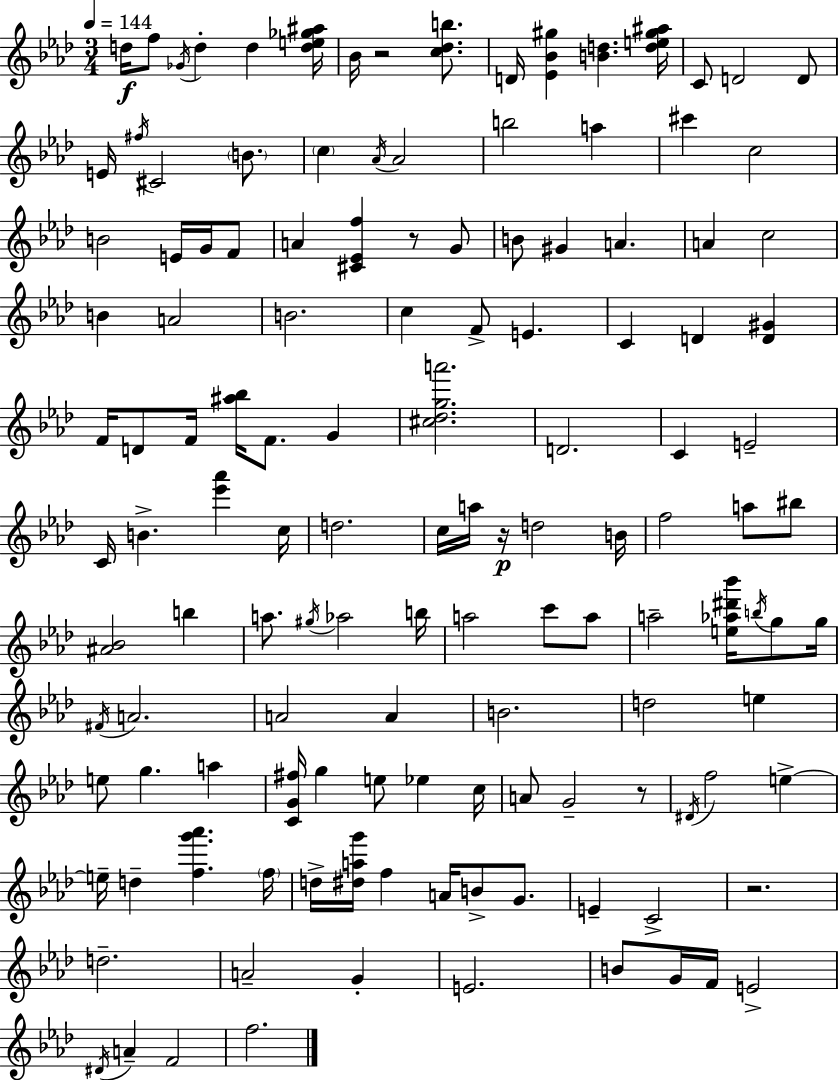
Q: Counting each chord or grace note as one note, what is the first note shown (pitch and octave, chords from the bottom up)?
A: D5